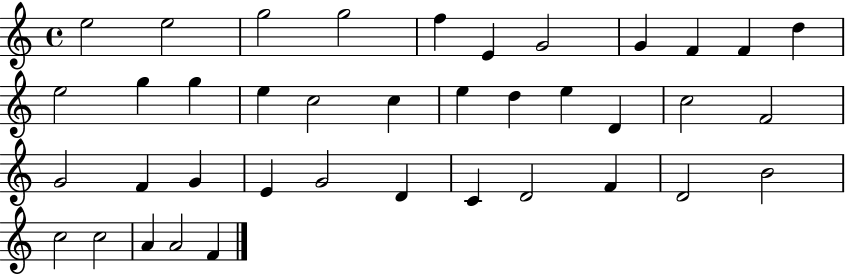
{
  \clef treble
  \time 4/4
  \defaultTimeSignature
  \key c \major
  e''2 e''2 | g''2 g''2 | f''4 e'4 g'2 | g'4 f'4 f'4 d''4 | \break e''2 g''4 g''4 | e''4 c''2 c''4 | e''4 d''4 e''4 d'4 | c''2 f'2 | \break g'2 f'4 g'4 | e'4 g'2 d'4 | c'4 d'2 f'4 | d'2 b'2 | \break c''2 c''2 | a'4 a'2 f'4 | \bar "|."
}